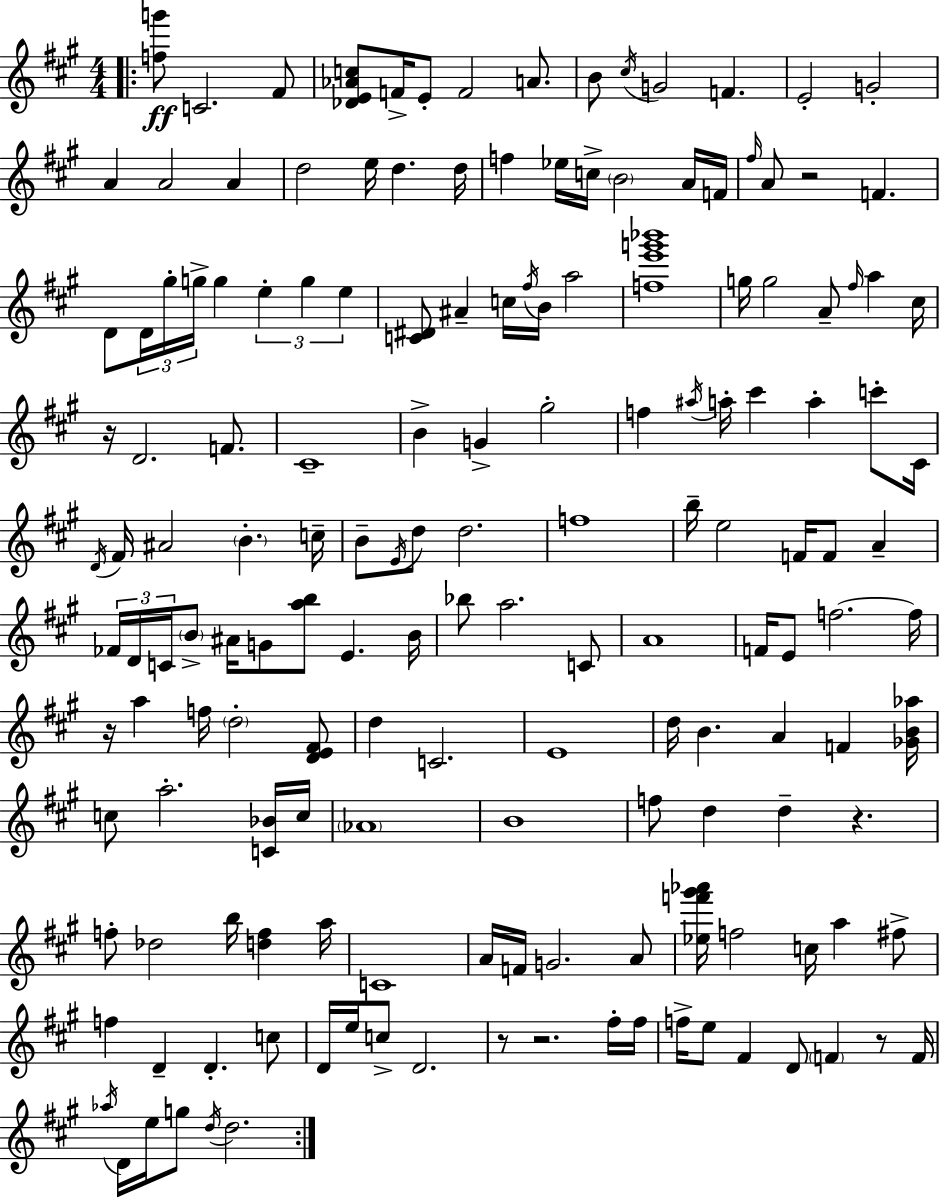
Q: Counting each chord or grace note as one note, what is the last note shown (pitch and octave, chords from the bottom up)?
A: D5